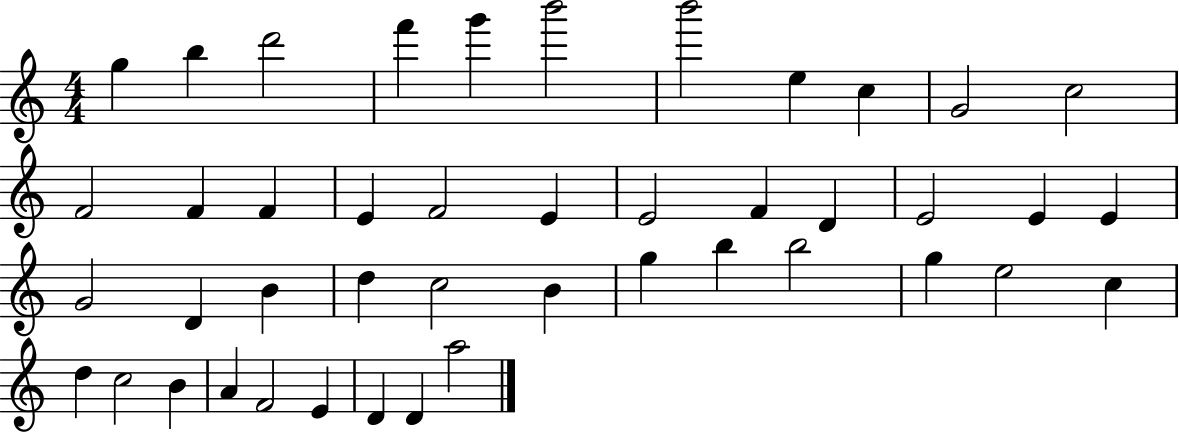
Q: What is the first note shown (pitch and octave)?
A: G5